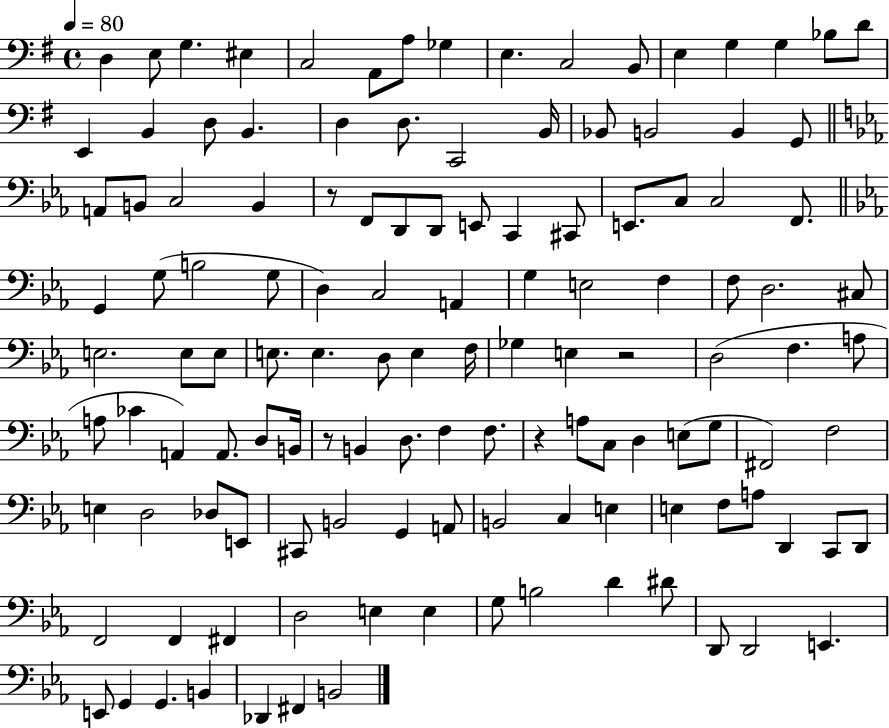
X:1
T:
M:C
L:1/8
Q:1/4=80
K:G clef=bass
D,2 E, G,3 ^E,2 | C,4 A,, A, _G,2 | E,3 C,4 B,, | E,2 G,2 G,2 _B, D |
E,,2 B,,2 D, B,,3 | D,2 D,3/2 C,,4 B,,/2 | _B,, =B,,4 =B,,2 G,, ||
K:Cm clef=bass
=A,, =B,, C,4 =B,,2 | z F,, D,, D,, =E,, C,,2 ^C,, | =E,,3/2 C, C,4 F,,3/2 ||
K:Cm clef=bass
G,,2 (G, =B,4 G, | D,2) C,4 =A,,2 | G,2 =E,4 F,2 | F, D,6 ^C, |
=E,6 =E, =E, | =E,3/2 =E,3 D, =E,2 F,/2 | _G,2 =E,2 z4 | (D,4 F,3 =A, |
=A, _C2 =A,,2) =A,,3/2 D, =B,,/2 | z =B,,2 D,3/2 F,2 F,3/2 | z2 =A, C, D,2 (=E, G, | ^F,,4) =F,4 |
=E,2 D,4 _D, =E,, | ^C,, =B,,4 G,,2 =A,, | =B,,4 C,2 =E,2 | =E,2 F, =A, D,,2 C,, D,, |
F,,4 F,,2 ^F,,2 | D,4 =E,2 =E,2 | G, =B,4 D2 ^D | D,, D,,4 =E,,3 |
=E,, G,,2 G,,3 =B,,2 | _D,,2 ^F,,2 =B,,4 |]